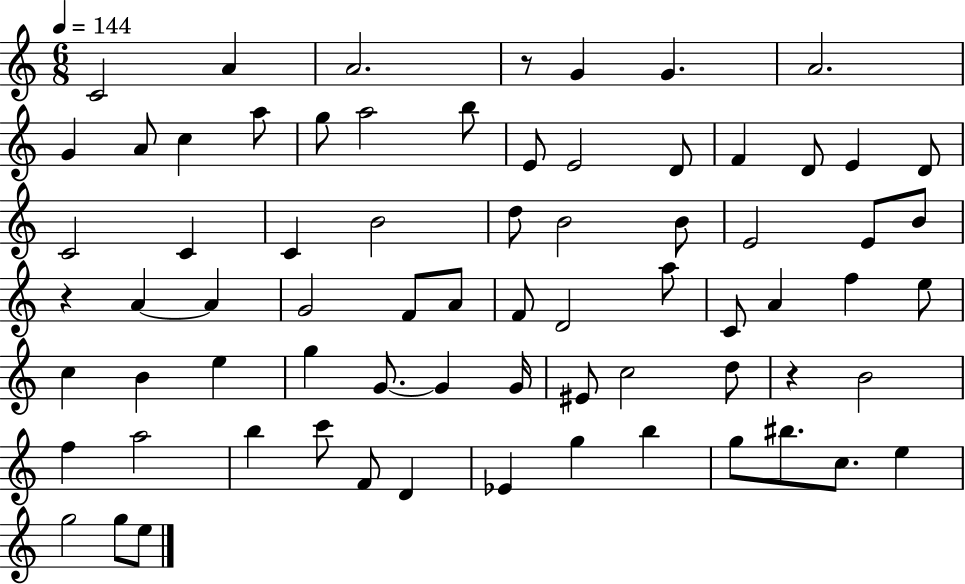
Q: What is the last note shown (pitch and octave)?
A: E5